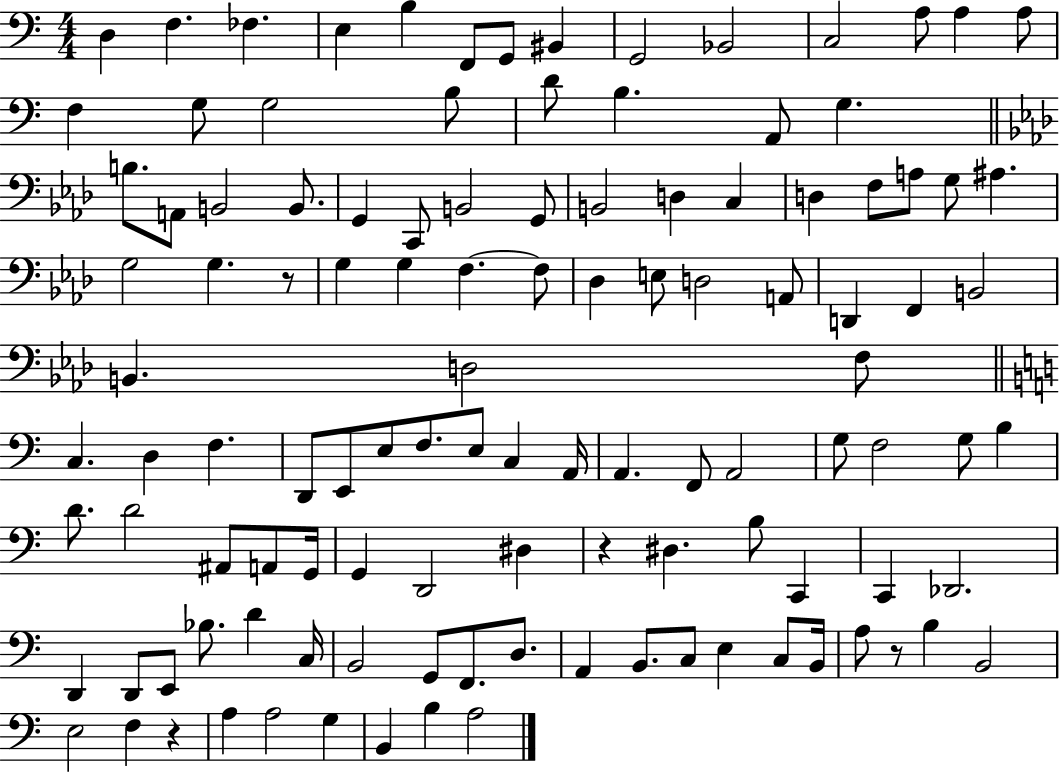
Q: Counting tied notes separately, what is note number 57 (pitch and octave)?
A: F3